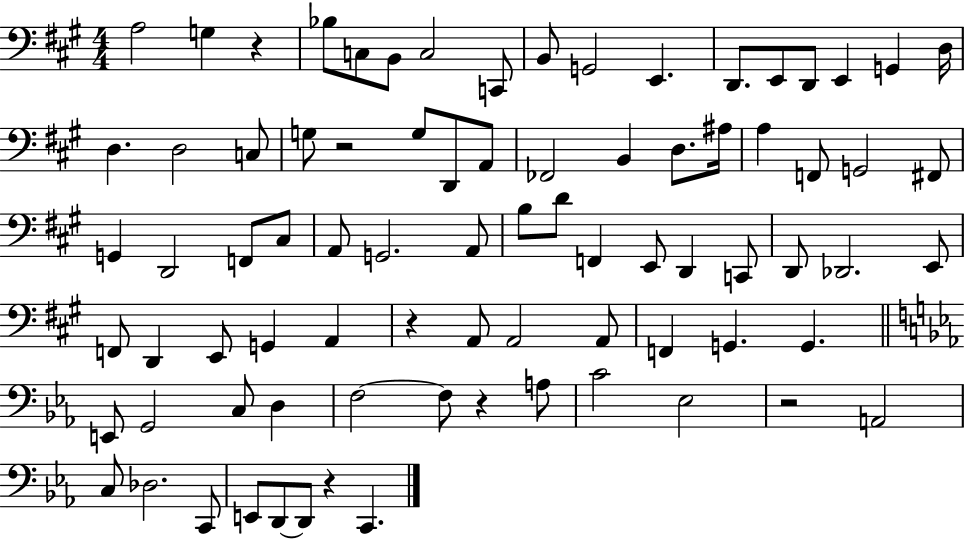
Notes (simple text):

A3/h G3/q R/q Bb3/e C3/e B2/e C3/h C2/e B2/e G2/h E2/q. D2/e. E2/e D2/e E2/q G2/q D3/s D3/q. D3/h C3/e G3/e R/h G3/e D2/e A2/e Fb2/h B2/q D3/e. A#3/s A3/q F2/e G2/h F#2/e G2/q D2/h F2/e C#3/e A2/e G2/h. A2/e B3/e D4/e F2/q E2/e D2/q C2/e D2/e Db2/h. E2/e F2/e D2/q E2/e G2/q A2/q R/q A2/e A2/h A2/e F2/q G2/q. G2/q. E2/e G2/h C3/e D3/q F3/h F3/e R/q A3/e C4/h Eb3/h R/h A2/h C3/e Db3/h. C2/e E2/e D2/e D2/e R/q C2/q.